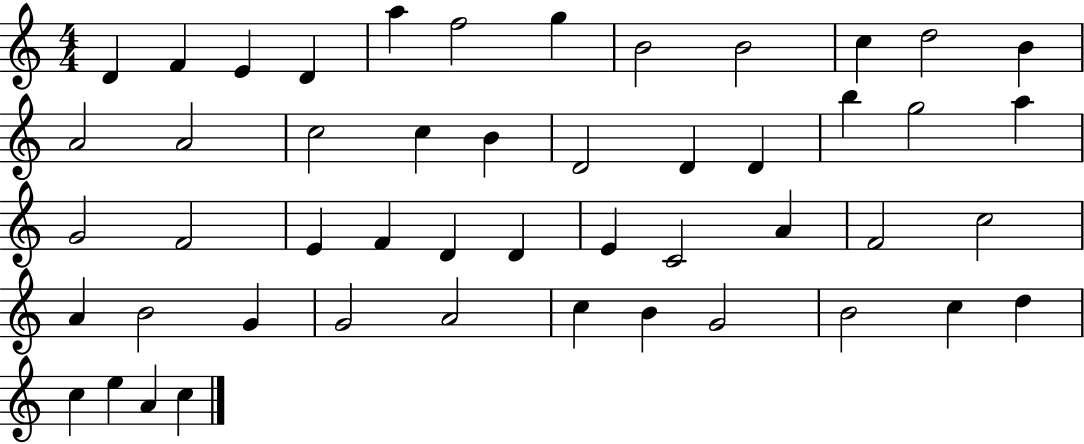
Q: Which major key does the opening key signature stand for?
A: C major